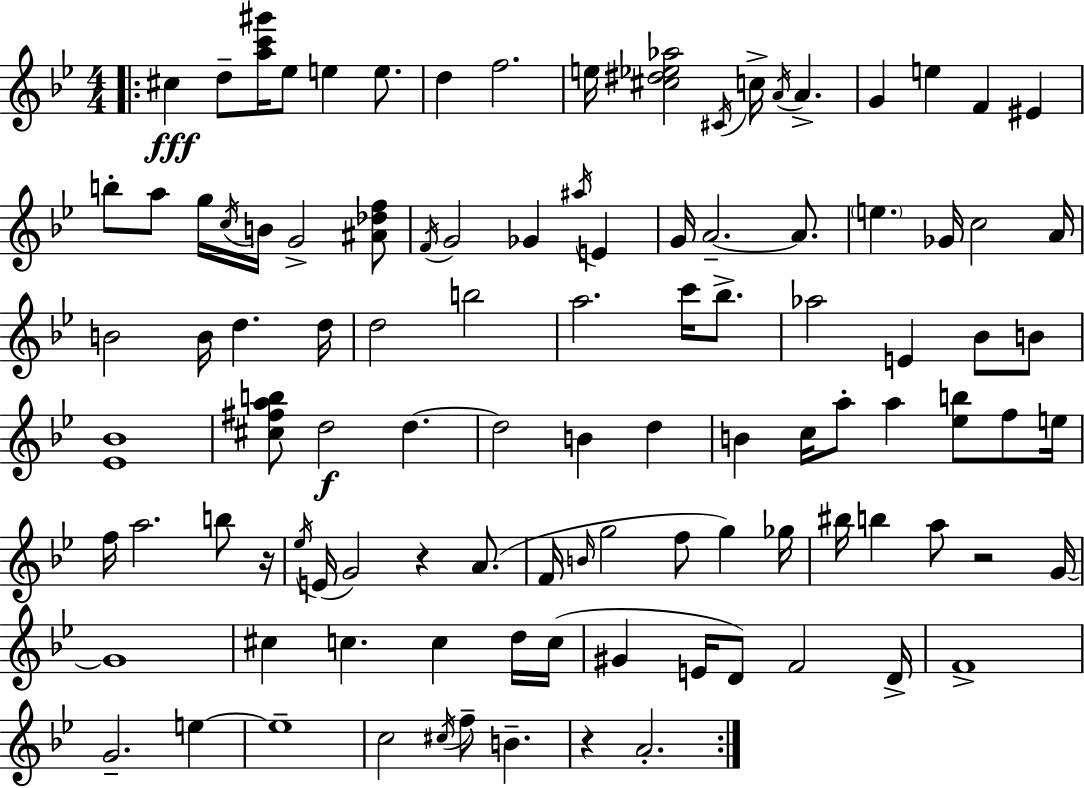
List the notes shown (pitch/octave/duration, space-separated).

C#5/q D5/e [A5,C6,G#6]/s Eb5/e E5/q E5/e. D5/q F5/h. E5/s [C#5,D#5,Eb5,Ab5]/h {C#4/s} C5/s {A4/s} A4/q. G4/q E5/q F4/q E#4/q B5/e A5/e G5/s {C5/s} B4/s G4/h [A#4,Db5,F5]/e {F4/s} G4/h Gb4/q {A#5/s} E4/q G4/s A4/h. A4/e. E5/q. Gb4/s C5/h A4/s B4/h B4/s D5/q. D5/s D5/h B5/h A5/h. C6/s Bb5/e. Ab5/h E4/q Bb4/e B4/e [Eb4,Bb4]/w [C#5,F#5,A5,B5]/e D5/h D5/q. D5/h B4/q D5/q B4/q C5/s A5/e A5/q [Eb5,B5]/e F5/e E5/s F5/s A5/h. B5/e R/s {Eb5/s} E4/s G4/h R/q A4/e. F4/s {B4/s} G5/h F5/e G5/q Gb5/s B#5/s B5/q A5/e R/h G4/s G4/w C#5/q C5/q. C5/q D5/s C5/s G#4/q E4/s D4/e F4/h D4/s F4/w G4/h. E5/q E5/w C5/h {C#5/s} F5/e B4/q. R/q A4/h.